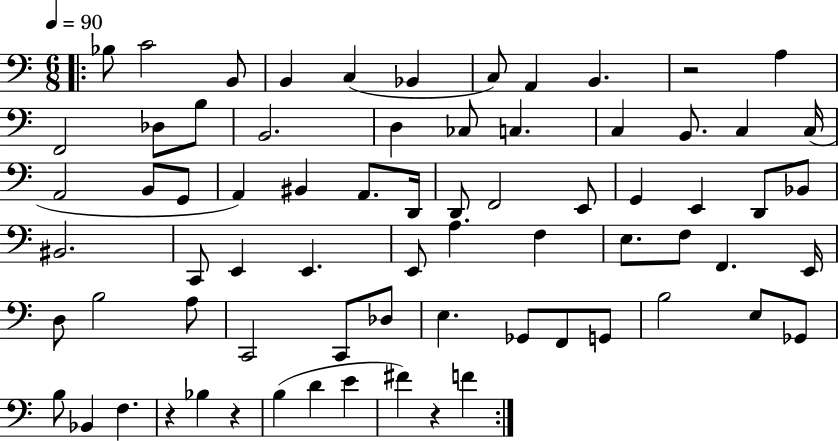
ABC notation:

X:1
T:
M:6/8
L:1/8
Q:1/4=90
K:C clef=bass
|: _B, C4 =B,, | B,,2 (C,2 _B,,2 | C,) A,,2 B,,3 | z4 A,2 |
F,,4 _D, B, | B,,6 | D,2 _C, =C,3 | C,2 B,,3/2 C,2 (C,/2 |
A,,4 B,, G,, | A,,2) ^B,,2 A,,3/2 D,,/2 | D,, F,,4 E,, | G,,2 E,,2 D,, _B,, |
^B,,6 | C,, E,,2 E,,3 | E,, A,3 F,2 | E,3/2 F, F,,3 E,,/2 |
D, B,4 A, | C,,4 C,, _D, | E,3 _G,, F,, =G,, | B,4 E, _G,, |
B, _B,,2 F,3 | z2 _B,2 z2 | (B,2 D2 E2 | ^F2) z2 =F2 :|